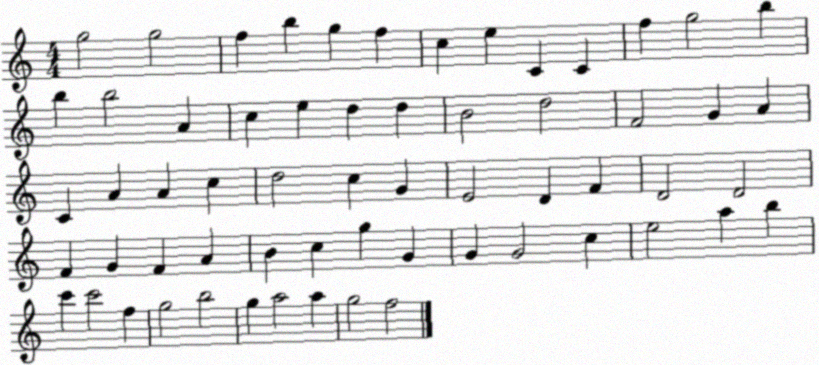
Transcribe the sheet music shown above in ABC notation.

X:1
T:
M:4/4
L:1/8
K:C
g4 g4 | f2 b2 g2 f2 | c2 e2 C2 C2 | f2 g4 b2 |
b2 b4 A2 | c2 e2 d2 d2 | B4 d4 | F4 G2 A2 |
C2 A2 A2 c2 | d4 c2 G2 | E4 D2 F2 | D4 D4 |
F2 G2 F2 A2 | B2 c2 g2 G2 | G2 G4 c2 | e4 a2 b2 |
c'2 c'4 f2 | g4 b4 | g2 a4 a2 | g4 f4 |]